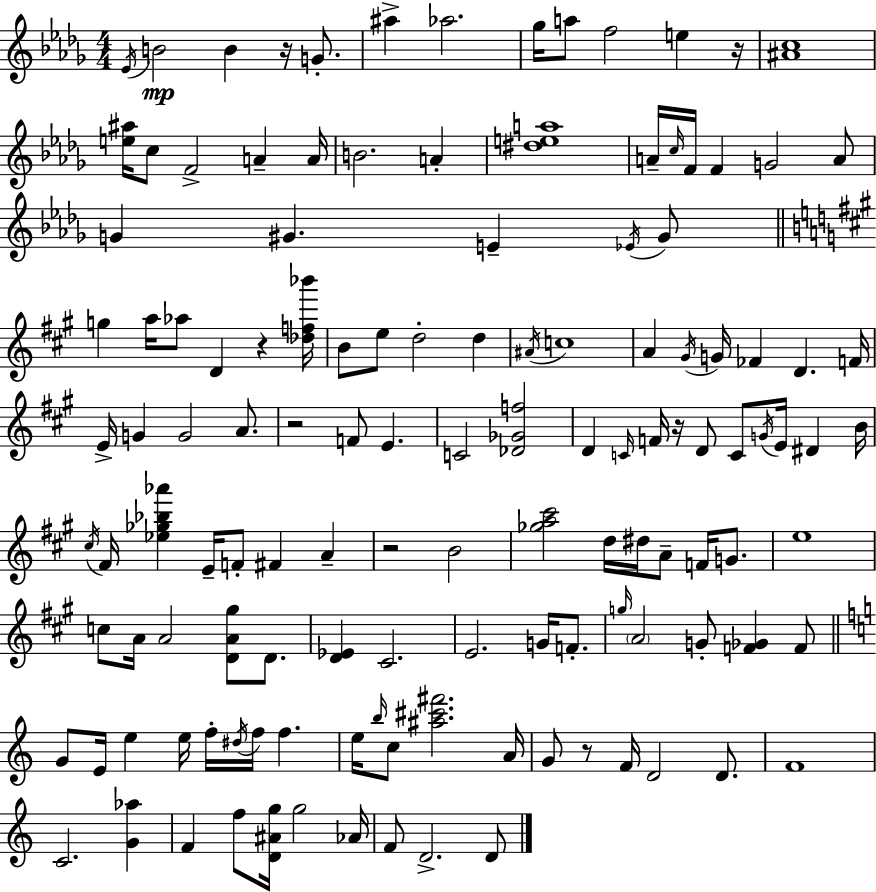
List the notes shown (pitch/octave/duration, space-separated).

{Eb4/s} B4/h B4/q R/s G4/e. A#5/q Ab5/h. Gb5/s A5/e F5/h E5/q R/s [A#4,C5]/w [E5,A#5]/s C5/e F4/h A4/q A4/s B4/h. A4/q [D#5,E5,A5]/w A4/s {C5/s} F4/s F4/q G4/h A4/e G4/q G#4/q. E4/q {Eb4/s} G#4/e G5/q A5/s Ab5/e D4/q R/q [Db5,F5,Bb6]/s B4/e E5/e D5/h D5/q {A#4/s} C5/w A4/q {G#4/s} G4/s Fb4/q D4/q. F4/s E4/s G4/q G4/h A4/e. R/h F4/e E4/q. C4/h [Db4,Gb4,F5]/h D4/q {C4/s} F4/s R/s D4/e C4/e {G4/s} E4/s D#4/q B4/s {C#5/s} F#4/s [Eb5,Gb5,Bb5,Ab6]/q E4/s F4/e F#4/q A4/q R/h B4/h [Gb5,A5,C#6]/h D5/s D#5/s A4/e F4/s G4/e. E5/w C5/e A4/s A4/h [D4,A4,G#5]/e D4/e. [D4,Eb4]/q C#4/h. E4/h. G4/s F4/e. {G5/s} A4/h G4/e [F4,Gb4]/q F4/e G4/e E4/s E5/q E5/s F5/s {D#5/s} F5/s F5/q. E5/s {B5/s} C5/e [A#5,C#6,F#6]/h. A4/s G4/e R/e F4/s D4/h D4/e. F4/w C4/h. [G4,Ab5]/q F4/q F5/e [D4,A#4,G5]/s G5/h Ab4/s F4/e D4/h. D4/e